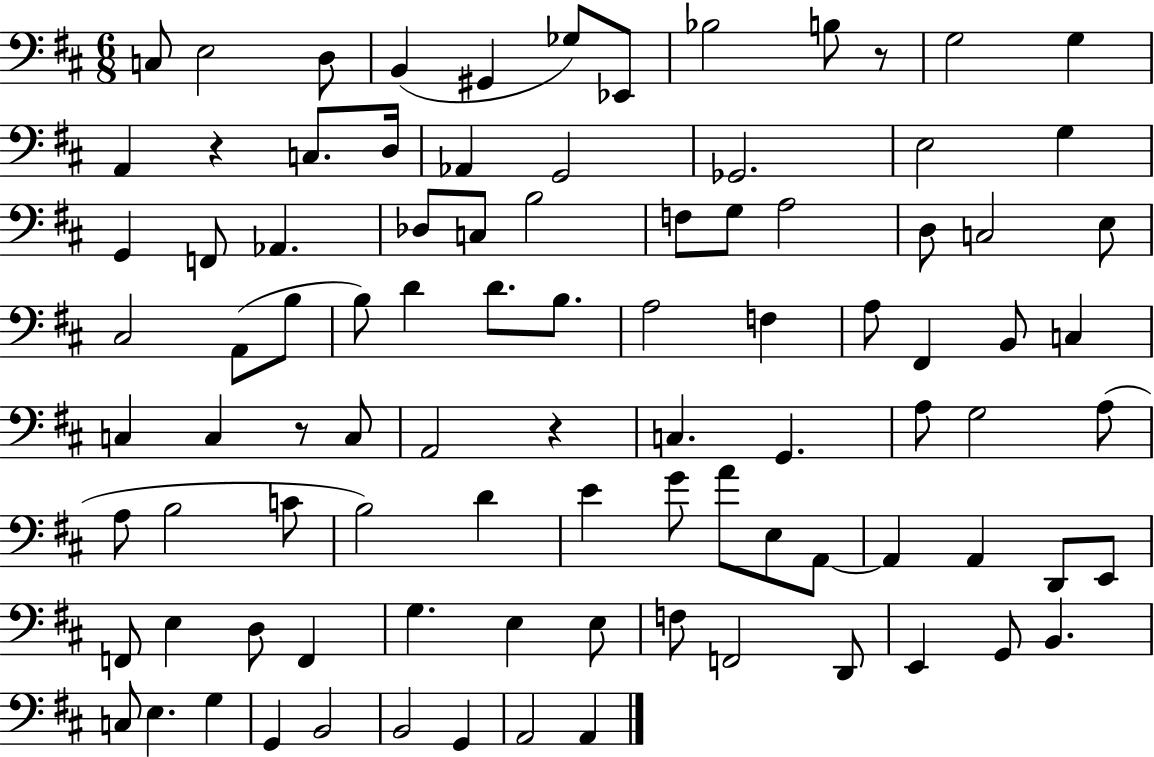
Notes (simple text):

C3/e E3/h D3/e B2/q G#2/q Gb3/e Eb2/e Bb3/h B3/e R/e G3/h G3/q A2/q R/q C3/e. D3/s Ab2/q G2/h Gb2/h. E3/h G3/q G2/q F2/e Ab2/q. Db3/e C3/e B3/h F3/e G3/e A3/h D3/e C3/h E3/e C#3/h A2/e B3/e B3/e D4/q D4/e. B3/e. A3/h F3/q A3/e F#2/q B2/e C3/q C3/q C3/q R/e C3/e A2/h R/q C3/q. G2/q. A3/e G3/h A3/e A3/e B3/h C4/e B3/h D4/q E4/q G4/e A4/e E3/e A2/e A2/q A2/q D2/e E2/e F2/e E3/q D3/e F2/q G3/q. E3/q E3/e F3/e F2/h D2/e E2/q G2/e B2/q. C3/e E3/q. G3/q G2/q B2/h B2/h G2/q A2/h A2/q